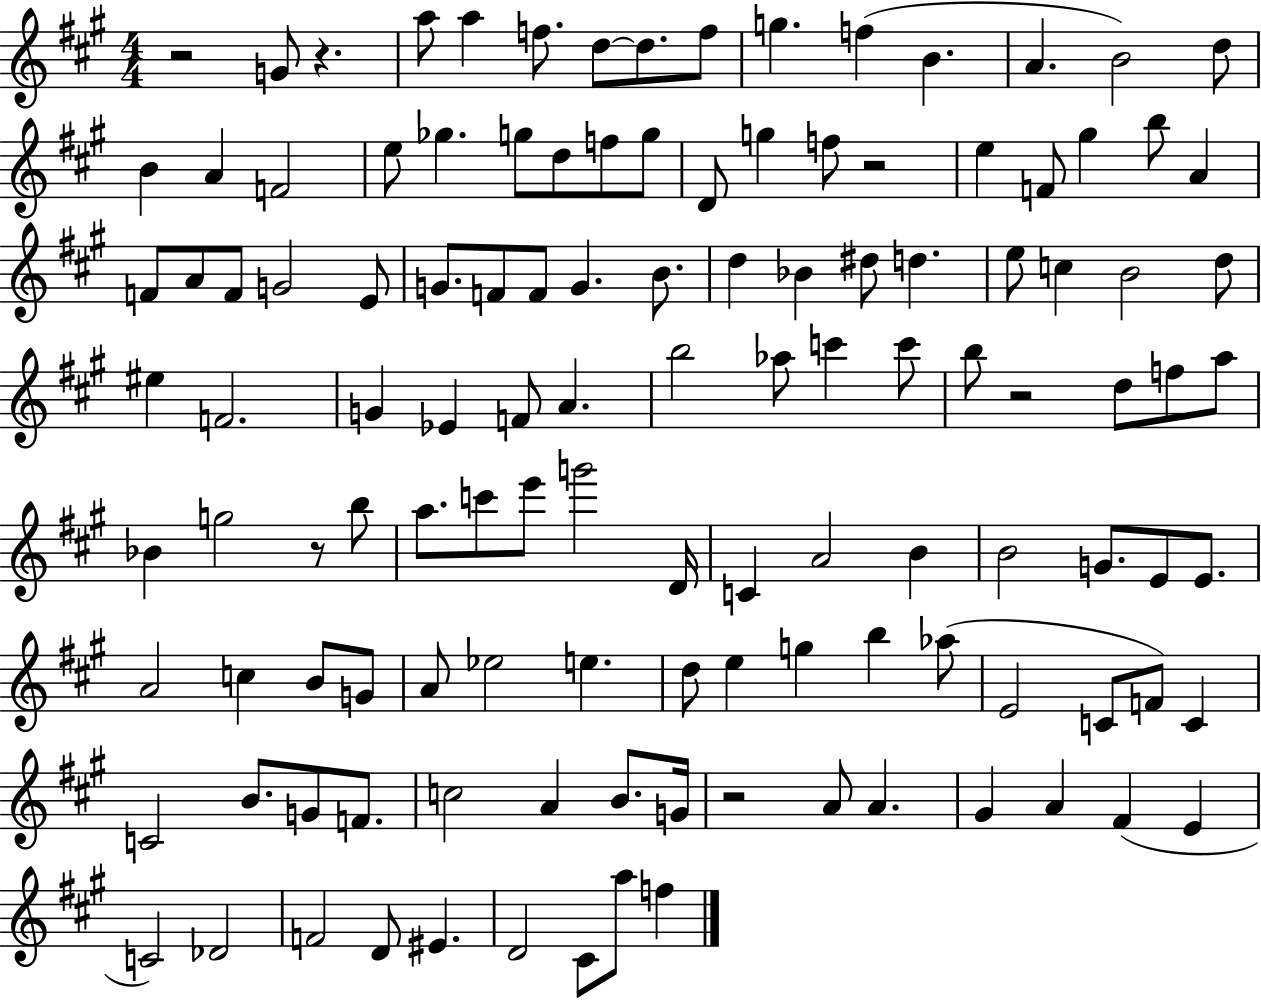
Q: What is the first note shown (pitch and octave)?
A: G4